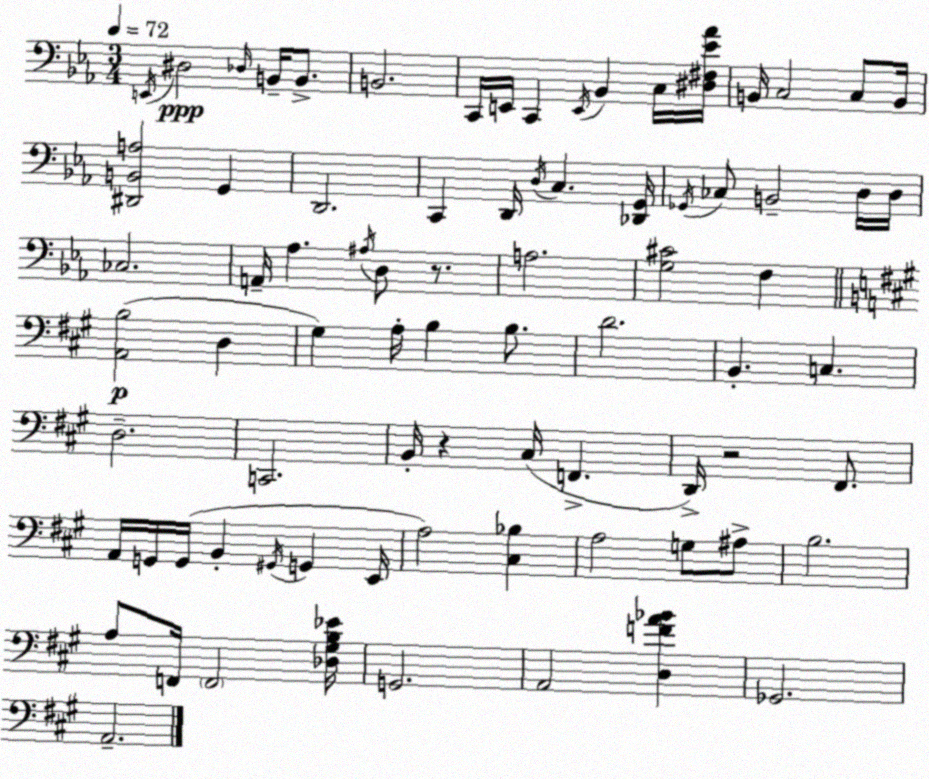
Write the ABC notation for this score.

X:1
T:
M:3/4
L:1/8
Q:1/4=72
K:Eb clef=bass
{/=E,,/2} !ppp!^D,4 {_D,/2} !tenuto!=B,,/2 !accent!=B,,3/2 | =B,,6 | C,,/2 =E,,/2 C,,2 {/=E,,/2} B,,2 C,/2 [^D,^F,_EA]/2 | =B,,/2 C,4 C, =B,,/2 |
[^D,,=B,,=A,]4 G,,2 | D,,6 | C,,2 D,,/2 {/D,/2} C,3 [_D,,G,,]/2 | {/_G,,/2} _C, !tenuto!=B,,4 D,/2 D,/2 |
_C,6 | !tenuto!=A,,/2 _A,3 {/^A,/2} D, z3/2 | =A,6 | [G,^C]4 F,2 ||
K:A clef=bass
(!p![A,,B,]4 D,2 | G,2) .A,/2 B,2 B,3/2 | D6 | .B,,3 =C,3 |
!tenuto!D,6 | =C,,6 | .B,,/2 z2 (C,/2 !accent!=F,,3 | !accent!D,,/2) z4 F,,3/2 |
A,,/2 =G,,/2 (=G,,/2 .B,,2 {/^G,,/2} =G,,2 E,,/2 | A,4) [C,_B,]2 | A,4 =G, !accent!^A, | B,6 |
A, =F,,/2 =F,,4 [_D,G,B,_E]/2 | =G,,6 | A,,4 [D,=FA_B]2 | _G,,6 |
!tenuto!A,,6 |]